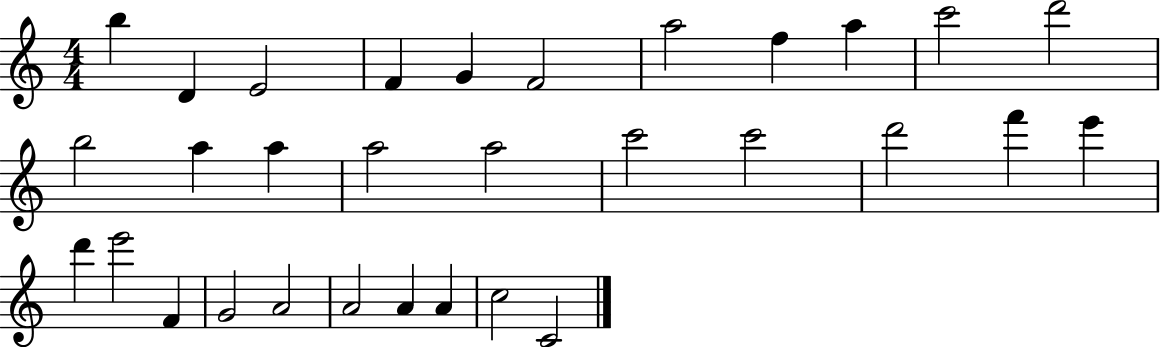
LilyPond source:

{
  \clef treble
  \numericTimeSignature
  \time 4/4
  \key c \major
  b''4 d'4 e'2 | f'4 g'4 f'2 | a''2 f''4 a''4 | c'''2 d'''2 | \break b''2 a''4 a''4 | a''2 a''2 | c'''2 c'''2 | d'''2 f'''4 e'''4 | \break d'''4 e'''2 f'4 | g'2 a'2 | a'2 a'4 a'4 | c''2 c'2 | \break \bar "|."
}